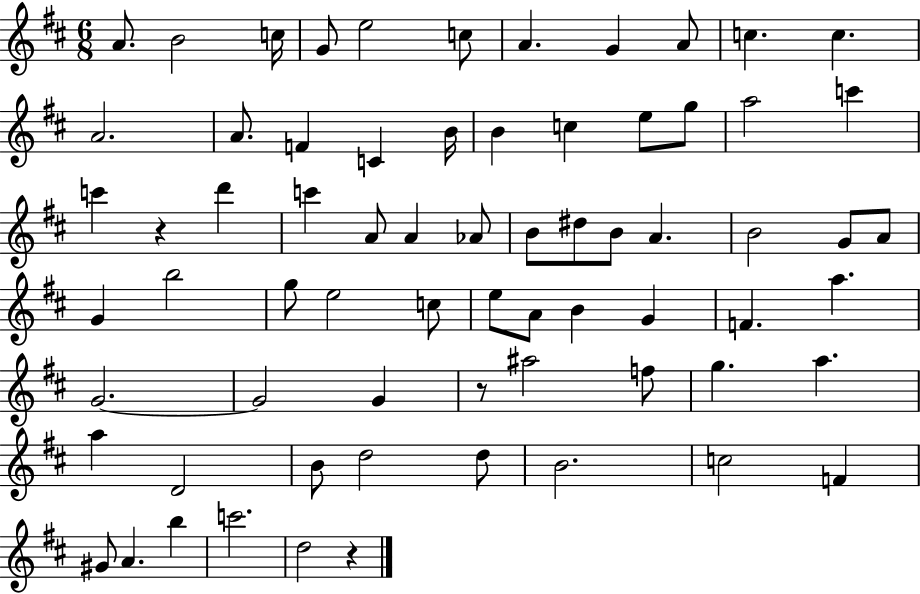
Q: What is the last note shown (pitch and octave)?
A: D5